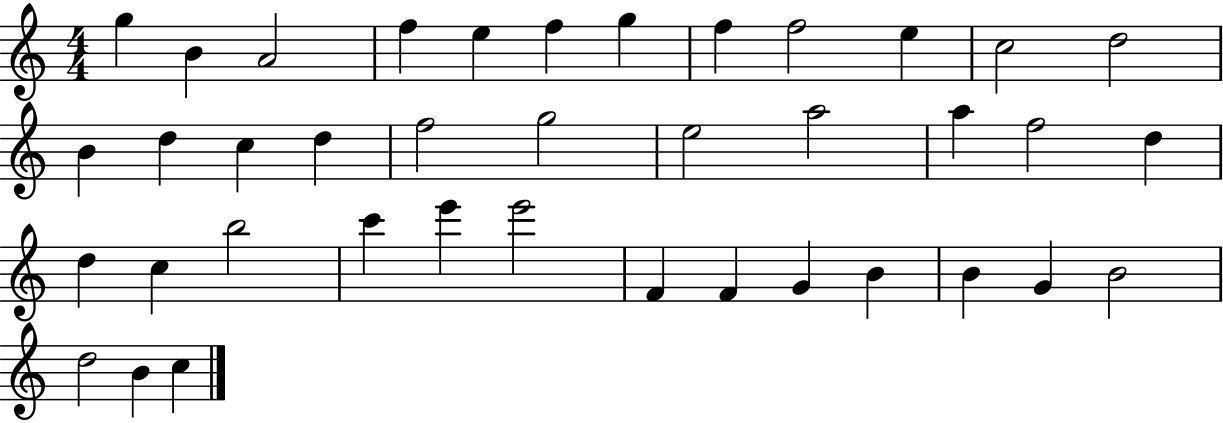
G5/q B4/q A4/h F5/q E5/q F5/q G5/q F5/q F5/h E5/q C5/h D5/h B4/q D5/q C5/q D5/q F5/h G5/h E5/h A5/h A5/q F5/h D5/q D5/q C5/q B5/h C6/q E6/q E6/h F4/q F4/q G4/q B4/q B4/q G4/q B4/h D5/h B4/q C5/q